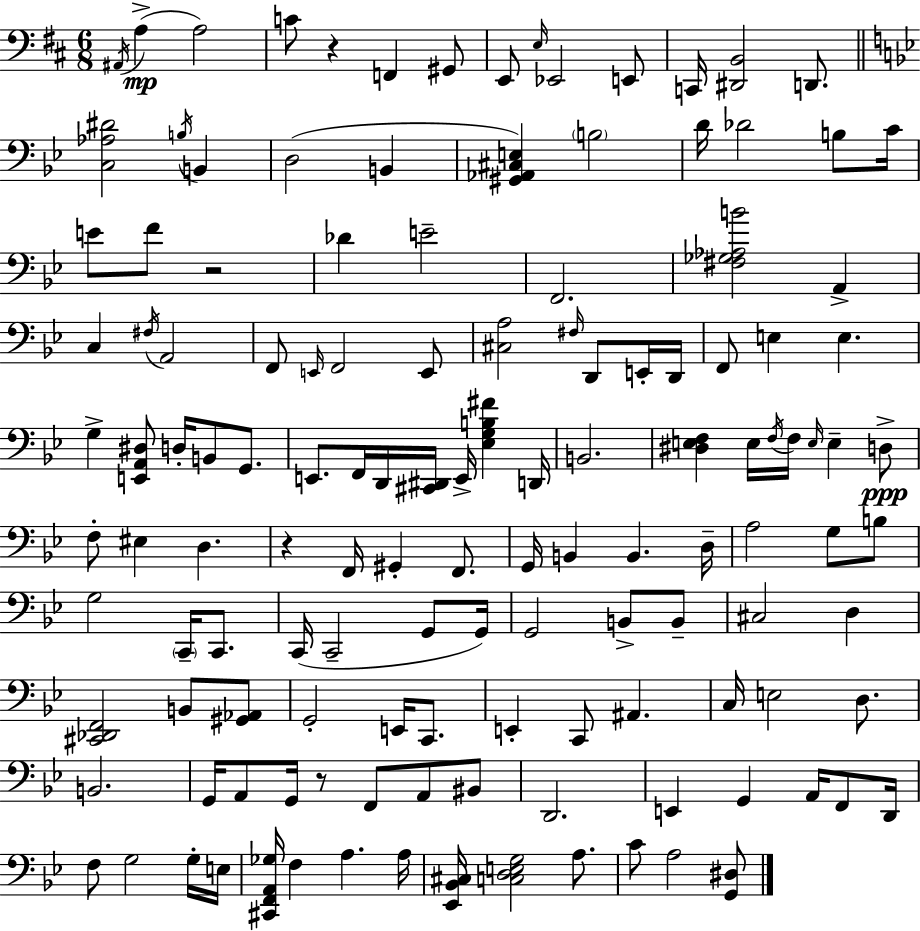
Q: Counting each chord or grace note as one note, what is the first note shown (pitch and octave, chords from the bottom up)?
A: A#2